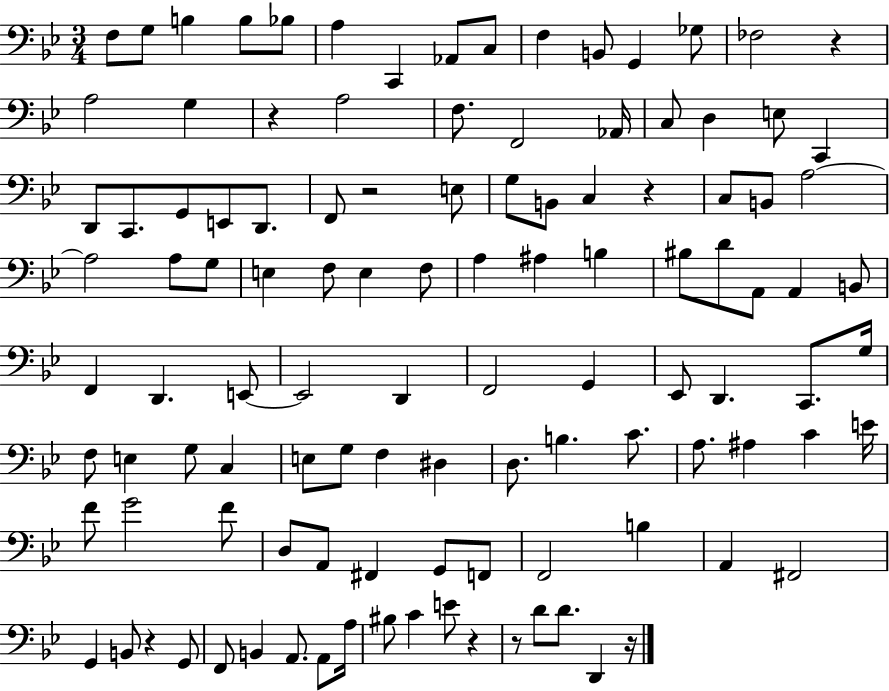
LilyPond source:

{
  \clef bass
  \numericTimeSignature
  \time 3/4
  \key bes \major
  f8 g8 b4 b8 bes8 | a4 c,4 aes,8 c8 | f4 b,8 g,4 ges8 | fes2 r4 | \break a2 g4 | r4 a2 | f8. f,2 aes,16 | c8 d4 e8 c,4 | \break d,8 c,8. g,8 e,8 d,8. | f,8 r2 e8 | g8 b,8 c4 r4 | c8 b,8 a2~ | \break a2 a8 g8 | e4 f8 e4 f8 | a4 ais4 b4 | bis8 d'8 a,8 a,4 b,8 | \break f,4 d,4. e,8~ | e,2 d,4 | f,2 g,4 | ees,8 d,4. c,8. g16 | \break f8 e4 g8 c4 | e8 g8 f4 dis4 | d8. b4. c'8. | a8. ais4 c'4 e'16 | \break f'8 g'2 f'8 | d8 a,8 fis,4 g,8 f,8 | f,2 b4 | a,4 fis,2 | \break g,4 b,8 r4 g,8 | f,8 b,4 a,8. a,8 a16 | bis8 c'4 e'8 r4 | r8 d'8 d'8. d,4 r16 | \break \bar "|."
}